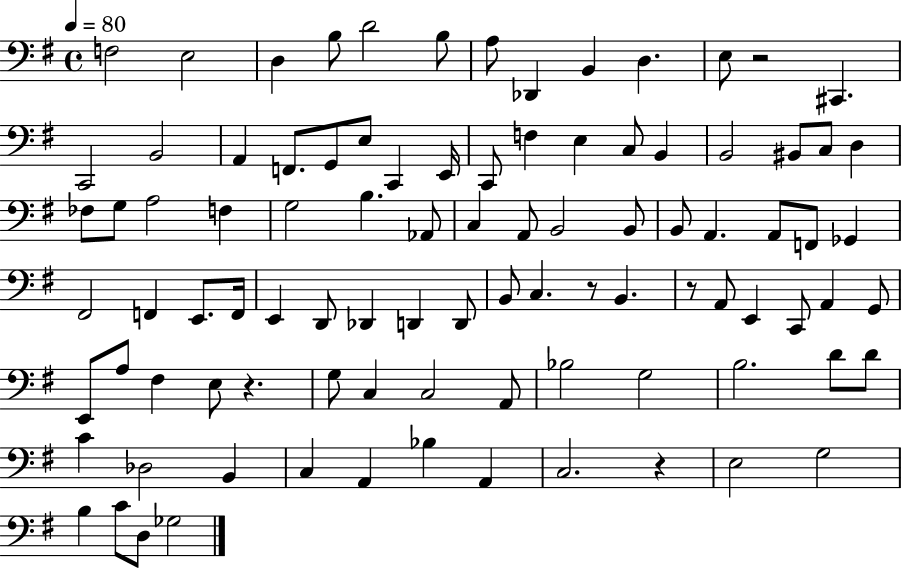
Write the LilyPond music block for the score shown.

{
  \clef bass
  \time 4/4
  \defaultTimeSignature
  \key g \major
  \tempo 4 = 80
  f2 e2 | d4 b8 d'2 b8 | a8 des,4 b,4 d4. | e8 r2 cis,4. | \break c,2 b,2 | a,4 f,8. g,8 e8 c,4 e,16 | c,8 f4 e4 c8 b,4 | b,2 bis,8 c8 d4 | \break fes8 g8 a2 f4 | g2 b4. aes,8 | c4 a,8 b,2 b,8 | b,8 a,4. a,8 f,8 ges,4 | \break fis,2 f,4 e,8. f,16 | e,4 d,8 des,4 d,4 d,8 | b,8 c4. r8 b,4. | r8 a,8 e,4 c,8 a,4 g,8 | \break e,8 a8 fis4 e8 r4. | g8 c4 c2 a,8 | bes2 g2 | b2. d'8 d'8 | \break c'4 des2 b,4 | c4 a,4 bes4 a,4 | c2. r4 | e2 g2 | \break b4 c'8 d8 ges2 | \bar "|."
}